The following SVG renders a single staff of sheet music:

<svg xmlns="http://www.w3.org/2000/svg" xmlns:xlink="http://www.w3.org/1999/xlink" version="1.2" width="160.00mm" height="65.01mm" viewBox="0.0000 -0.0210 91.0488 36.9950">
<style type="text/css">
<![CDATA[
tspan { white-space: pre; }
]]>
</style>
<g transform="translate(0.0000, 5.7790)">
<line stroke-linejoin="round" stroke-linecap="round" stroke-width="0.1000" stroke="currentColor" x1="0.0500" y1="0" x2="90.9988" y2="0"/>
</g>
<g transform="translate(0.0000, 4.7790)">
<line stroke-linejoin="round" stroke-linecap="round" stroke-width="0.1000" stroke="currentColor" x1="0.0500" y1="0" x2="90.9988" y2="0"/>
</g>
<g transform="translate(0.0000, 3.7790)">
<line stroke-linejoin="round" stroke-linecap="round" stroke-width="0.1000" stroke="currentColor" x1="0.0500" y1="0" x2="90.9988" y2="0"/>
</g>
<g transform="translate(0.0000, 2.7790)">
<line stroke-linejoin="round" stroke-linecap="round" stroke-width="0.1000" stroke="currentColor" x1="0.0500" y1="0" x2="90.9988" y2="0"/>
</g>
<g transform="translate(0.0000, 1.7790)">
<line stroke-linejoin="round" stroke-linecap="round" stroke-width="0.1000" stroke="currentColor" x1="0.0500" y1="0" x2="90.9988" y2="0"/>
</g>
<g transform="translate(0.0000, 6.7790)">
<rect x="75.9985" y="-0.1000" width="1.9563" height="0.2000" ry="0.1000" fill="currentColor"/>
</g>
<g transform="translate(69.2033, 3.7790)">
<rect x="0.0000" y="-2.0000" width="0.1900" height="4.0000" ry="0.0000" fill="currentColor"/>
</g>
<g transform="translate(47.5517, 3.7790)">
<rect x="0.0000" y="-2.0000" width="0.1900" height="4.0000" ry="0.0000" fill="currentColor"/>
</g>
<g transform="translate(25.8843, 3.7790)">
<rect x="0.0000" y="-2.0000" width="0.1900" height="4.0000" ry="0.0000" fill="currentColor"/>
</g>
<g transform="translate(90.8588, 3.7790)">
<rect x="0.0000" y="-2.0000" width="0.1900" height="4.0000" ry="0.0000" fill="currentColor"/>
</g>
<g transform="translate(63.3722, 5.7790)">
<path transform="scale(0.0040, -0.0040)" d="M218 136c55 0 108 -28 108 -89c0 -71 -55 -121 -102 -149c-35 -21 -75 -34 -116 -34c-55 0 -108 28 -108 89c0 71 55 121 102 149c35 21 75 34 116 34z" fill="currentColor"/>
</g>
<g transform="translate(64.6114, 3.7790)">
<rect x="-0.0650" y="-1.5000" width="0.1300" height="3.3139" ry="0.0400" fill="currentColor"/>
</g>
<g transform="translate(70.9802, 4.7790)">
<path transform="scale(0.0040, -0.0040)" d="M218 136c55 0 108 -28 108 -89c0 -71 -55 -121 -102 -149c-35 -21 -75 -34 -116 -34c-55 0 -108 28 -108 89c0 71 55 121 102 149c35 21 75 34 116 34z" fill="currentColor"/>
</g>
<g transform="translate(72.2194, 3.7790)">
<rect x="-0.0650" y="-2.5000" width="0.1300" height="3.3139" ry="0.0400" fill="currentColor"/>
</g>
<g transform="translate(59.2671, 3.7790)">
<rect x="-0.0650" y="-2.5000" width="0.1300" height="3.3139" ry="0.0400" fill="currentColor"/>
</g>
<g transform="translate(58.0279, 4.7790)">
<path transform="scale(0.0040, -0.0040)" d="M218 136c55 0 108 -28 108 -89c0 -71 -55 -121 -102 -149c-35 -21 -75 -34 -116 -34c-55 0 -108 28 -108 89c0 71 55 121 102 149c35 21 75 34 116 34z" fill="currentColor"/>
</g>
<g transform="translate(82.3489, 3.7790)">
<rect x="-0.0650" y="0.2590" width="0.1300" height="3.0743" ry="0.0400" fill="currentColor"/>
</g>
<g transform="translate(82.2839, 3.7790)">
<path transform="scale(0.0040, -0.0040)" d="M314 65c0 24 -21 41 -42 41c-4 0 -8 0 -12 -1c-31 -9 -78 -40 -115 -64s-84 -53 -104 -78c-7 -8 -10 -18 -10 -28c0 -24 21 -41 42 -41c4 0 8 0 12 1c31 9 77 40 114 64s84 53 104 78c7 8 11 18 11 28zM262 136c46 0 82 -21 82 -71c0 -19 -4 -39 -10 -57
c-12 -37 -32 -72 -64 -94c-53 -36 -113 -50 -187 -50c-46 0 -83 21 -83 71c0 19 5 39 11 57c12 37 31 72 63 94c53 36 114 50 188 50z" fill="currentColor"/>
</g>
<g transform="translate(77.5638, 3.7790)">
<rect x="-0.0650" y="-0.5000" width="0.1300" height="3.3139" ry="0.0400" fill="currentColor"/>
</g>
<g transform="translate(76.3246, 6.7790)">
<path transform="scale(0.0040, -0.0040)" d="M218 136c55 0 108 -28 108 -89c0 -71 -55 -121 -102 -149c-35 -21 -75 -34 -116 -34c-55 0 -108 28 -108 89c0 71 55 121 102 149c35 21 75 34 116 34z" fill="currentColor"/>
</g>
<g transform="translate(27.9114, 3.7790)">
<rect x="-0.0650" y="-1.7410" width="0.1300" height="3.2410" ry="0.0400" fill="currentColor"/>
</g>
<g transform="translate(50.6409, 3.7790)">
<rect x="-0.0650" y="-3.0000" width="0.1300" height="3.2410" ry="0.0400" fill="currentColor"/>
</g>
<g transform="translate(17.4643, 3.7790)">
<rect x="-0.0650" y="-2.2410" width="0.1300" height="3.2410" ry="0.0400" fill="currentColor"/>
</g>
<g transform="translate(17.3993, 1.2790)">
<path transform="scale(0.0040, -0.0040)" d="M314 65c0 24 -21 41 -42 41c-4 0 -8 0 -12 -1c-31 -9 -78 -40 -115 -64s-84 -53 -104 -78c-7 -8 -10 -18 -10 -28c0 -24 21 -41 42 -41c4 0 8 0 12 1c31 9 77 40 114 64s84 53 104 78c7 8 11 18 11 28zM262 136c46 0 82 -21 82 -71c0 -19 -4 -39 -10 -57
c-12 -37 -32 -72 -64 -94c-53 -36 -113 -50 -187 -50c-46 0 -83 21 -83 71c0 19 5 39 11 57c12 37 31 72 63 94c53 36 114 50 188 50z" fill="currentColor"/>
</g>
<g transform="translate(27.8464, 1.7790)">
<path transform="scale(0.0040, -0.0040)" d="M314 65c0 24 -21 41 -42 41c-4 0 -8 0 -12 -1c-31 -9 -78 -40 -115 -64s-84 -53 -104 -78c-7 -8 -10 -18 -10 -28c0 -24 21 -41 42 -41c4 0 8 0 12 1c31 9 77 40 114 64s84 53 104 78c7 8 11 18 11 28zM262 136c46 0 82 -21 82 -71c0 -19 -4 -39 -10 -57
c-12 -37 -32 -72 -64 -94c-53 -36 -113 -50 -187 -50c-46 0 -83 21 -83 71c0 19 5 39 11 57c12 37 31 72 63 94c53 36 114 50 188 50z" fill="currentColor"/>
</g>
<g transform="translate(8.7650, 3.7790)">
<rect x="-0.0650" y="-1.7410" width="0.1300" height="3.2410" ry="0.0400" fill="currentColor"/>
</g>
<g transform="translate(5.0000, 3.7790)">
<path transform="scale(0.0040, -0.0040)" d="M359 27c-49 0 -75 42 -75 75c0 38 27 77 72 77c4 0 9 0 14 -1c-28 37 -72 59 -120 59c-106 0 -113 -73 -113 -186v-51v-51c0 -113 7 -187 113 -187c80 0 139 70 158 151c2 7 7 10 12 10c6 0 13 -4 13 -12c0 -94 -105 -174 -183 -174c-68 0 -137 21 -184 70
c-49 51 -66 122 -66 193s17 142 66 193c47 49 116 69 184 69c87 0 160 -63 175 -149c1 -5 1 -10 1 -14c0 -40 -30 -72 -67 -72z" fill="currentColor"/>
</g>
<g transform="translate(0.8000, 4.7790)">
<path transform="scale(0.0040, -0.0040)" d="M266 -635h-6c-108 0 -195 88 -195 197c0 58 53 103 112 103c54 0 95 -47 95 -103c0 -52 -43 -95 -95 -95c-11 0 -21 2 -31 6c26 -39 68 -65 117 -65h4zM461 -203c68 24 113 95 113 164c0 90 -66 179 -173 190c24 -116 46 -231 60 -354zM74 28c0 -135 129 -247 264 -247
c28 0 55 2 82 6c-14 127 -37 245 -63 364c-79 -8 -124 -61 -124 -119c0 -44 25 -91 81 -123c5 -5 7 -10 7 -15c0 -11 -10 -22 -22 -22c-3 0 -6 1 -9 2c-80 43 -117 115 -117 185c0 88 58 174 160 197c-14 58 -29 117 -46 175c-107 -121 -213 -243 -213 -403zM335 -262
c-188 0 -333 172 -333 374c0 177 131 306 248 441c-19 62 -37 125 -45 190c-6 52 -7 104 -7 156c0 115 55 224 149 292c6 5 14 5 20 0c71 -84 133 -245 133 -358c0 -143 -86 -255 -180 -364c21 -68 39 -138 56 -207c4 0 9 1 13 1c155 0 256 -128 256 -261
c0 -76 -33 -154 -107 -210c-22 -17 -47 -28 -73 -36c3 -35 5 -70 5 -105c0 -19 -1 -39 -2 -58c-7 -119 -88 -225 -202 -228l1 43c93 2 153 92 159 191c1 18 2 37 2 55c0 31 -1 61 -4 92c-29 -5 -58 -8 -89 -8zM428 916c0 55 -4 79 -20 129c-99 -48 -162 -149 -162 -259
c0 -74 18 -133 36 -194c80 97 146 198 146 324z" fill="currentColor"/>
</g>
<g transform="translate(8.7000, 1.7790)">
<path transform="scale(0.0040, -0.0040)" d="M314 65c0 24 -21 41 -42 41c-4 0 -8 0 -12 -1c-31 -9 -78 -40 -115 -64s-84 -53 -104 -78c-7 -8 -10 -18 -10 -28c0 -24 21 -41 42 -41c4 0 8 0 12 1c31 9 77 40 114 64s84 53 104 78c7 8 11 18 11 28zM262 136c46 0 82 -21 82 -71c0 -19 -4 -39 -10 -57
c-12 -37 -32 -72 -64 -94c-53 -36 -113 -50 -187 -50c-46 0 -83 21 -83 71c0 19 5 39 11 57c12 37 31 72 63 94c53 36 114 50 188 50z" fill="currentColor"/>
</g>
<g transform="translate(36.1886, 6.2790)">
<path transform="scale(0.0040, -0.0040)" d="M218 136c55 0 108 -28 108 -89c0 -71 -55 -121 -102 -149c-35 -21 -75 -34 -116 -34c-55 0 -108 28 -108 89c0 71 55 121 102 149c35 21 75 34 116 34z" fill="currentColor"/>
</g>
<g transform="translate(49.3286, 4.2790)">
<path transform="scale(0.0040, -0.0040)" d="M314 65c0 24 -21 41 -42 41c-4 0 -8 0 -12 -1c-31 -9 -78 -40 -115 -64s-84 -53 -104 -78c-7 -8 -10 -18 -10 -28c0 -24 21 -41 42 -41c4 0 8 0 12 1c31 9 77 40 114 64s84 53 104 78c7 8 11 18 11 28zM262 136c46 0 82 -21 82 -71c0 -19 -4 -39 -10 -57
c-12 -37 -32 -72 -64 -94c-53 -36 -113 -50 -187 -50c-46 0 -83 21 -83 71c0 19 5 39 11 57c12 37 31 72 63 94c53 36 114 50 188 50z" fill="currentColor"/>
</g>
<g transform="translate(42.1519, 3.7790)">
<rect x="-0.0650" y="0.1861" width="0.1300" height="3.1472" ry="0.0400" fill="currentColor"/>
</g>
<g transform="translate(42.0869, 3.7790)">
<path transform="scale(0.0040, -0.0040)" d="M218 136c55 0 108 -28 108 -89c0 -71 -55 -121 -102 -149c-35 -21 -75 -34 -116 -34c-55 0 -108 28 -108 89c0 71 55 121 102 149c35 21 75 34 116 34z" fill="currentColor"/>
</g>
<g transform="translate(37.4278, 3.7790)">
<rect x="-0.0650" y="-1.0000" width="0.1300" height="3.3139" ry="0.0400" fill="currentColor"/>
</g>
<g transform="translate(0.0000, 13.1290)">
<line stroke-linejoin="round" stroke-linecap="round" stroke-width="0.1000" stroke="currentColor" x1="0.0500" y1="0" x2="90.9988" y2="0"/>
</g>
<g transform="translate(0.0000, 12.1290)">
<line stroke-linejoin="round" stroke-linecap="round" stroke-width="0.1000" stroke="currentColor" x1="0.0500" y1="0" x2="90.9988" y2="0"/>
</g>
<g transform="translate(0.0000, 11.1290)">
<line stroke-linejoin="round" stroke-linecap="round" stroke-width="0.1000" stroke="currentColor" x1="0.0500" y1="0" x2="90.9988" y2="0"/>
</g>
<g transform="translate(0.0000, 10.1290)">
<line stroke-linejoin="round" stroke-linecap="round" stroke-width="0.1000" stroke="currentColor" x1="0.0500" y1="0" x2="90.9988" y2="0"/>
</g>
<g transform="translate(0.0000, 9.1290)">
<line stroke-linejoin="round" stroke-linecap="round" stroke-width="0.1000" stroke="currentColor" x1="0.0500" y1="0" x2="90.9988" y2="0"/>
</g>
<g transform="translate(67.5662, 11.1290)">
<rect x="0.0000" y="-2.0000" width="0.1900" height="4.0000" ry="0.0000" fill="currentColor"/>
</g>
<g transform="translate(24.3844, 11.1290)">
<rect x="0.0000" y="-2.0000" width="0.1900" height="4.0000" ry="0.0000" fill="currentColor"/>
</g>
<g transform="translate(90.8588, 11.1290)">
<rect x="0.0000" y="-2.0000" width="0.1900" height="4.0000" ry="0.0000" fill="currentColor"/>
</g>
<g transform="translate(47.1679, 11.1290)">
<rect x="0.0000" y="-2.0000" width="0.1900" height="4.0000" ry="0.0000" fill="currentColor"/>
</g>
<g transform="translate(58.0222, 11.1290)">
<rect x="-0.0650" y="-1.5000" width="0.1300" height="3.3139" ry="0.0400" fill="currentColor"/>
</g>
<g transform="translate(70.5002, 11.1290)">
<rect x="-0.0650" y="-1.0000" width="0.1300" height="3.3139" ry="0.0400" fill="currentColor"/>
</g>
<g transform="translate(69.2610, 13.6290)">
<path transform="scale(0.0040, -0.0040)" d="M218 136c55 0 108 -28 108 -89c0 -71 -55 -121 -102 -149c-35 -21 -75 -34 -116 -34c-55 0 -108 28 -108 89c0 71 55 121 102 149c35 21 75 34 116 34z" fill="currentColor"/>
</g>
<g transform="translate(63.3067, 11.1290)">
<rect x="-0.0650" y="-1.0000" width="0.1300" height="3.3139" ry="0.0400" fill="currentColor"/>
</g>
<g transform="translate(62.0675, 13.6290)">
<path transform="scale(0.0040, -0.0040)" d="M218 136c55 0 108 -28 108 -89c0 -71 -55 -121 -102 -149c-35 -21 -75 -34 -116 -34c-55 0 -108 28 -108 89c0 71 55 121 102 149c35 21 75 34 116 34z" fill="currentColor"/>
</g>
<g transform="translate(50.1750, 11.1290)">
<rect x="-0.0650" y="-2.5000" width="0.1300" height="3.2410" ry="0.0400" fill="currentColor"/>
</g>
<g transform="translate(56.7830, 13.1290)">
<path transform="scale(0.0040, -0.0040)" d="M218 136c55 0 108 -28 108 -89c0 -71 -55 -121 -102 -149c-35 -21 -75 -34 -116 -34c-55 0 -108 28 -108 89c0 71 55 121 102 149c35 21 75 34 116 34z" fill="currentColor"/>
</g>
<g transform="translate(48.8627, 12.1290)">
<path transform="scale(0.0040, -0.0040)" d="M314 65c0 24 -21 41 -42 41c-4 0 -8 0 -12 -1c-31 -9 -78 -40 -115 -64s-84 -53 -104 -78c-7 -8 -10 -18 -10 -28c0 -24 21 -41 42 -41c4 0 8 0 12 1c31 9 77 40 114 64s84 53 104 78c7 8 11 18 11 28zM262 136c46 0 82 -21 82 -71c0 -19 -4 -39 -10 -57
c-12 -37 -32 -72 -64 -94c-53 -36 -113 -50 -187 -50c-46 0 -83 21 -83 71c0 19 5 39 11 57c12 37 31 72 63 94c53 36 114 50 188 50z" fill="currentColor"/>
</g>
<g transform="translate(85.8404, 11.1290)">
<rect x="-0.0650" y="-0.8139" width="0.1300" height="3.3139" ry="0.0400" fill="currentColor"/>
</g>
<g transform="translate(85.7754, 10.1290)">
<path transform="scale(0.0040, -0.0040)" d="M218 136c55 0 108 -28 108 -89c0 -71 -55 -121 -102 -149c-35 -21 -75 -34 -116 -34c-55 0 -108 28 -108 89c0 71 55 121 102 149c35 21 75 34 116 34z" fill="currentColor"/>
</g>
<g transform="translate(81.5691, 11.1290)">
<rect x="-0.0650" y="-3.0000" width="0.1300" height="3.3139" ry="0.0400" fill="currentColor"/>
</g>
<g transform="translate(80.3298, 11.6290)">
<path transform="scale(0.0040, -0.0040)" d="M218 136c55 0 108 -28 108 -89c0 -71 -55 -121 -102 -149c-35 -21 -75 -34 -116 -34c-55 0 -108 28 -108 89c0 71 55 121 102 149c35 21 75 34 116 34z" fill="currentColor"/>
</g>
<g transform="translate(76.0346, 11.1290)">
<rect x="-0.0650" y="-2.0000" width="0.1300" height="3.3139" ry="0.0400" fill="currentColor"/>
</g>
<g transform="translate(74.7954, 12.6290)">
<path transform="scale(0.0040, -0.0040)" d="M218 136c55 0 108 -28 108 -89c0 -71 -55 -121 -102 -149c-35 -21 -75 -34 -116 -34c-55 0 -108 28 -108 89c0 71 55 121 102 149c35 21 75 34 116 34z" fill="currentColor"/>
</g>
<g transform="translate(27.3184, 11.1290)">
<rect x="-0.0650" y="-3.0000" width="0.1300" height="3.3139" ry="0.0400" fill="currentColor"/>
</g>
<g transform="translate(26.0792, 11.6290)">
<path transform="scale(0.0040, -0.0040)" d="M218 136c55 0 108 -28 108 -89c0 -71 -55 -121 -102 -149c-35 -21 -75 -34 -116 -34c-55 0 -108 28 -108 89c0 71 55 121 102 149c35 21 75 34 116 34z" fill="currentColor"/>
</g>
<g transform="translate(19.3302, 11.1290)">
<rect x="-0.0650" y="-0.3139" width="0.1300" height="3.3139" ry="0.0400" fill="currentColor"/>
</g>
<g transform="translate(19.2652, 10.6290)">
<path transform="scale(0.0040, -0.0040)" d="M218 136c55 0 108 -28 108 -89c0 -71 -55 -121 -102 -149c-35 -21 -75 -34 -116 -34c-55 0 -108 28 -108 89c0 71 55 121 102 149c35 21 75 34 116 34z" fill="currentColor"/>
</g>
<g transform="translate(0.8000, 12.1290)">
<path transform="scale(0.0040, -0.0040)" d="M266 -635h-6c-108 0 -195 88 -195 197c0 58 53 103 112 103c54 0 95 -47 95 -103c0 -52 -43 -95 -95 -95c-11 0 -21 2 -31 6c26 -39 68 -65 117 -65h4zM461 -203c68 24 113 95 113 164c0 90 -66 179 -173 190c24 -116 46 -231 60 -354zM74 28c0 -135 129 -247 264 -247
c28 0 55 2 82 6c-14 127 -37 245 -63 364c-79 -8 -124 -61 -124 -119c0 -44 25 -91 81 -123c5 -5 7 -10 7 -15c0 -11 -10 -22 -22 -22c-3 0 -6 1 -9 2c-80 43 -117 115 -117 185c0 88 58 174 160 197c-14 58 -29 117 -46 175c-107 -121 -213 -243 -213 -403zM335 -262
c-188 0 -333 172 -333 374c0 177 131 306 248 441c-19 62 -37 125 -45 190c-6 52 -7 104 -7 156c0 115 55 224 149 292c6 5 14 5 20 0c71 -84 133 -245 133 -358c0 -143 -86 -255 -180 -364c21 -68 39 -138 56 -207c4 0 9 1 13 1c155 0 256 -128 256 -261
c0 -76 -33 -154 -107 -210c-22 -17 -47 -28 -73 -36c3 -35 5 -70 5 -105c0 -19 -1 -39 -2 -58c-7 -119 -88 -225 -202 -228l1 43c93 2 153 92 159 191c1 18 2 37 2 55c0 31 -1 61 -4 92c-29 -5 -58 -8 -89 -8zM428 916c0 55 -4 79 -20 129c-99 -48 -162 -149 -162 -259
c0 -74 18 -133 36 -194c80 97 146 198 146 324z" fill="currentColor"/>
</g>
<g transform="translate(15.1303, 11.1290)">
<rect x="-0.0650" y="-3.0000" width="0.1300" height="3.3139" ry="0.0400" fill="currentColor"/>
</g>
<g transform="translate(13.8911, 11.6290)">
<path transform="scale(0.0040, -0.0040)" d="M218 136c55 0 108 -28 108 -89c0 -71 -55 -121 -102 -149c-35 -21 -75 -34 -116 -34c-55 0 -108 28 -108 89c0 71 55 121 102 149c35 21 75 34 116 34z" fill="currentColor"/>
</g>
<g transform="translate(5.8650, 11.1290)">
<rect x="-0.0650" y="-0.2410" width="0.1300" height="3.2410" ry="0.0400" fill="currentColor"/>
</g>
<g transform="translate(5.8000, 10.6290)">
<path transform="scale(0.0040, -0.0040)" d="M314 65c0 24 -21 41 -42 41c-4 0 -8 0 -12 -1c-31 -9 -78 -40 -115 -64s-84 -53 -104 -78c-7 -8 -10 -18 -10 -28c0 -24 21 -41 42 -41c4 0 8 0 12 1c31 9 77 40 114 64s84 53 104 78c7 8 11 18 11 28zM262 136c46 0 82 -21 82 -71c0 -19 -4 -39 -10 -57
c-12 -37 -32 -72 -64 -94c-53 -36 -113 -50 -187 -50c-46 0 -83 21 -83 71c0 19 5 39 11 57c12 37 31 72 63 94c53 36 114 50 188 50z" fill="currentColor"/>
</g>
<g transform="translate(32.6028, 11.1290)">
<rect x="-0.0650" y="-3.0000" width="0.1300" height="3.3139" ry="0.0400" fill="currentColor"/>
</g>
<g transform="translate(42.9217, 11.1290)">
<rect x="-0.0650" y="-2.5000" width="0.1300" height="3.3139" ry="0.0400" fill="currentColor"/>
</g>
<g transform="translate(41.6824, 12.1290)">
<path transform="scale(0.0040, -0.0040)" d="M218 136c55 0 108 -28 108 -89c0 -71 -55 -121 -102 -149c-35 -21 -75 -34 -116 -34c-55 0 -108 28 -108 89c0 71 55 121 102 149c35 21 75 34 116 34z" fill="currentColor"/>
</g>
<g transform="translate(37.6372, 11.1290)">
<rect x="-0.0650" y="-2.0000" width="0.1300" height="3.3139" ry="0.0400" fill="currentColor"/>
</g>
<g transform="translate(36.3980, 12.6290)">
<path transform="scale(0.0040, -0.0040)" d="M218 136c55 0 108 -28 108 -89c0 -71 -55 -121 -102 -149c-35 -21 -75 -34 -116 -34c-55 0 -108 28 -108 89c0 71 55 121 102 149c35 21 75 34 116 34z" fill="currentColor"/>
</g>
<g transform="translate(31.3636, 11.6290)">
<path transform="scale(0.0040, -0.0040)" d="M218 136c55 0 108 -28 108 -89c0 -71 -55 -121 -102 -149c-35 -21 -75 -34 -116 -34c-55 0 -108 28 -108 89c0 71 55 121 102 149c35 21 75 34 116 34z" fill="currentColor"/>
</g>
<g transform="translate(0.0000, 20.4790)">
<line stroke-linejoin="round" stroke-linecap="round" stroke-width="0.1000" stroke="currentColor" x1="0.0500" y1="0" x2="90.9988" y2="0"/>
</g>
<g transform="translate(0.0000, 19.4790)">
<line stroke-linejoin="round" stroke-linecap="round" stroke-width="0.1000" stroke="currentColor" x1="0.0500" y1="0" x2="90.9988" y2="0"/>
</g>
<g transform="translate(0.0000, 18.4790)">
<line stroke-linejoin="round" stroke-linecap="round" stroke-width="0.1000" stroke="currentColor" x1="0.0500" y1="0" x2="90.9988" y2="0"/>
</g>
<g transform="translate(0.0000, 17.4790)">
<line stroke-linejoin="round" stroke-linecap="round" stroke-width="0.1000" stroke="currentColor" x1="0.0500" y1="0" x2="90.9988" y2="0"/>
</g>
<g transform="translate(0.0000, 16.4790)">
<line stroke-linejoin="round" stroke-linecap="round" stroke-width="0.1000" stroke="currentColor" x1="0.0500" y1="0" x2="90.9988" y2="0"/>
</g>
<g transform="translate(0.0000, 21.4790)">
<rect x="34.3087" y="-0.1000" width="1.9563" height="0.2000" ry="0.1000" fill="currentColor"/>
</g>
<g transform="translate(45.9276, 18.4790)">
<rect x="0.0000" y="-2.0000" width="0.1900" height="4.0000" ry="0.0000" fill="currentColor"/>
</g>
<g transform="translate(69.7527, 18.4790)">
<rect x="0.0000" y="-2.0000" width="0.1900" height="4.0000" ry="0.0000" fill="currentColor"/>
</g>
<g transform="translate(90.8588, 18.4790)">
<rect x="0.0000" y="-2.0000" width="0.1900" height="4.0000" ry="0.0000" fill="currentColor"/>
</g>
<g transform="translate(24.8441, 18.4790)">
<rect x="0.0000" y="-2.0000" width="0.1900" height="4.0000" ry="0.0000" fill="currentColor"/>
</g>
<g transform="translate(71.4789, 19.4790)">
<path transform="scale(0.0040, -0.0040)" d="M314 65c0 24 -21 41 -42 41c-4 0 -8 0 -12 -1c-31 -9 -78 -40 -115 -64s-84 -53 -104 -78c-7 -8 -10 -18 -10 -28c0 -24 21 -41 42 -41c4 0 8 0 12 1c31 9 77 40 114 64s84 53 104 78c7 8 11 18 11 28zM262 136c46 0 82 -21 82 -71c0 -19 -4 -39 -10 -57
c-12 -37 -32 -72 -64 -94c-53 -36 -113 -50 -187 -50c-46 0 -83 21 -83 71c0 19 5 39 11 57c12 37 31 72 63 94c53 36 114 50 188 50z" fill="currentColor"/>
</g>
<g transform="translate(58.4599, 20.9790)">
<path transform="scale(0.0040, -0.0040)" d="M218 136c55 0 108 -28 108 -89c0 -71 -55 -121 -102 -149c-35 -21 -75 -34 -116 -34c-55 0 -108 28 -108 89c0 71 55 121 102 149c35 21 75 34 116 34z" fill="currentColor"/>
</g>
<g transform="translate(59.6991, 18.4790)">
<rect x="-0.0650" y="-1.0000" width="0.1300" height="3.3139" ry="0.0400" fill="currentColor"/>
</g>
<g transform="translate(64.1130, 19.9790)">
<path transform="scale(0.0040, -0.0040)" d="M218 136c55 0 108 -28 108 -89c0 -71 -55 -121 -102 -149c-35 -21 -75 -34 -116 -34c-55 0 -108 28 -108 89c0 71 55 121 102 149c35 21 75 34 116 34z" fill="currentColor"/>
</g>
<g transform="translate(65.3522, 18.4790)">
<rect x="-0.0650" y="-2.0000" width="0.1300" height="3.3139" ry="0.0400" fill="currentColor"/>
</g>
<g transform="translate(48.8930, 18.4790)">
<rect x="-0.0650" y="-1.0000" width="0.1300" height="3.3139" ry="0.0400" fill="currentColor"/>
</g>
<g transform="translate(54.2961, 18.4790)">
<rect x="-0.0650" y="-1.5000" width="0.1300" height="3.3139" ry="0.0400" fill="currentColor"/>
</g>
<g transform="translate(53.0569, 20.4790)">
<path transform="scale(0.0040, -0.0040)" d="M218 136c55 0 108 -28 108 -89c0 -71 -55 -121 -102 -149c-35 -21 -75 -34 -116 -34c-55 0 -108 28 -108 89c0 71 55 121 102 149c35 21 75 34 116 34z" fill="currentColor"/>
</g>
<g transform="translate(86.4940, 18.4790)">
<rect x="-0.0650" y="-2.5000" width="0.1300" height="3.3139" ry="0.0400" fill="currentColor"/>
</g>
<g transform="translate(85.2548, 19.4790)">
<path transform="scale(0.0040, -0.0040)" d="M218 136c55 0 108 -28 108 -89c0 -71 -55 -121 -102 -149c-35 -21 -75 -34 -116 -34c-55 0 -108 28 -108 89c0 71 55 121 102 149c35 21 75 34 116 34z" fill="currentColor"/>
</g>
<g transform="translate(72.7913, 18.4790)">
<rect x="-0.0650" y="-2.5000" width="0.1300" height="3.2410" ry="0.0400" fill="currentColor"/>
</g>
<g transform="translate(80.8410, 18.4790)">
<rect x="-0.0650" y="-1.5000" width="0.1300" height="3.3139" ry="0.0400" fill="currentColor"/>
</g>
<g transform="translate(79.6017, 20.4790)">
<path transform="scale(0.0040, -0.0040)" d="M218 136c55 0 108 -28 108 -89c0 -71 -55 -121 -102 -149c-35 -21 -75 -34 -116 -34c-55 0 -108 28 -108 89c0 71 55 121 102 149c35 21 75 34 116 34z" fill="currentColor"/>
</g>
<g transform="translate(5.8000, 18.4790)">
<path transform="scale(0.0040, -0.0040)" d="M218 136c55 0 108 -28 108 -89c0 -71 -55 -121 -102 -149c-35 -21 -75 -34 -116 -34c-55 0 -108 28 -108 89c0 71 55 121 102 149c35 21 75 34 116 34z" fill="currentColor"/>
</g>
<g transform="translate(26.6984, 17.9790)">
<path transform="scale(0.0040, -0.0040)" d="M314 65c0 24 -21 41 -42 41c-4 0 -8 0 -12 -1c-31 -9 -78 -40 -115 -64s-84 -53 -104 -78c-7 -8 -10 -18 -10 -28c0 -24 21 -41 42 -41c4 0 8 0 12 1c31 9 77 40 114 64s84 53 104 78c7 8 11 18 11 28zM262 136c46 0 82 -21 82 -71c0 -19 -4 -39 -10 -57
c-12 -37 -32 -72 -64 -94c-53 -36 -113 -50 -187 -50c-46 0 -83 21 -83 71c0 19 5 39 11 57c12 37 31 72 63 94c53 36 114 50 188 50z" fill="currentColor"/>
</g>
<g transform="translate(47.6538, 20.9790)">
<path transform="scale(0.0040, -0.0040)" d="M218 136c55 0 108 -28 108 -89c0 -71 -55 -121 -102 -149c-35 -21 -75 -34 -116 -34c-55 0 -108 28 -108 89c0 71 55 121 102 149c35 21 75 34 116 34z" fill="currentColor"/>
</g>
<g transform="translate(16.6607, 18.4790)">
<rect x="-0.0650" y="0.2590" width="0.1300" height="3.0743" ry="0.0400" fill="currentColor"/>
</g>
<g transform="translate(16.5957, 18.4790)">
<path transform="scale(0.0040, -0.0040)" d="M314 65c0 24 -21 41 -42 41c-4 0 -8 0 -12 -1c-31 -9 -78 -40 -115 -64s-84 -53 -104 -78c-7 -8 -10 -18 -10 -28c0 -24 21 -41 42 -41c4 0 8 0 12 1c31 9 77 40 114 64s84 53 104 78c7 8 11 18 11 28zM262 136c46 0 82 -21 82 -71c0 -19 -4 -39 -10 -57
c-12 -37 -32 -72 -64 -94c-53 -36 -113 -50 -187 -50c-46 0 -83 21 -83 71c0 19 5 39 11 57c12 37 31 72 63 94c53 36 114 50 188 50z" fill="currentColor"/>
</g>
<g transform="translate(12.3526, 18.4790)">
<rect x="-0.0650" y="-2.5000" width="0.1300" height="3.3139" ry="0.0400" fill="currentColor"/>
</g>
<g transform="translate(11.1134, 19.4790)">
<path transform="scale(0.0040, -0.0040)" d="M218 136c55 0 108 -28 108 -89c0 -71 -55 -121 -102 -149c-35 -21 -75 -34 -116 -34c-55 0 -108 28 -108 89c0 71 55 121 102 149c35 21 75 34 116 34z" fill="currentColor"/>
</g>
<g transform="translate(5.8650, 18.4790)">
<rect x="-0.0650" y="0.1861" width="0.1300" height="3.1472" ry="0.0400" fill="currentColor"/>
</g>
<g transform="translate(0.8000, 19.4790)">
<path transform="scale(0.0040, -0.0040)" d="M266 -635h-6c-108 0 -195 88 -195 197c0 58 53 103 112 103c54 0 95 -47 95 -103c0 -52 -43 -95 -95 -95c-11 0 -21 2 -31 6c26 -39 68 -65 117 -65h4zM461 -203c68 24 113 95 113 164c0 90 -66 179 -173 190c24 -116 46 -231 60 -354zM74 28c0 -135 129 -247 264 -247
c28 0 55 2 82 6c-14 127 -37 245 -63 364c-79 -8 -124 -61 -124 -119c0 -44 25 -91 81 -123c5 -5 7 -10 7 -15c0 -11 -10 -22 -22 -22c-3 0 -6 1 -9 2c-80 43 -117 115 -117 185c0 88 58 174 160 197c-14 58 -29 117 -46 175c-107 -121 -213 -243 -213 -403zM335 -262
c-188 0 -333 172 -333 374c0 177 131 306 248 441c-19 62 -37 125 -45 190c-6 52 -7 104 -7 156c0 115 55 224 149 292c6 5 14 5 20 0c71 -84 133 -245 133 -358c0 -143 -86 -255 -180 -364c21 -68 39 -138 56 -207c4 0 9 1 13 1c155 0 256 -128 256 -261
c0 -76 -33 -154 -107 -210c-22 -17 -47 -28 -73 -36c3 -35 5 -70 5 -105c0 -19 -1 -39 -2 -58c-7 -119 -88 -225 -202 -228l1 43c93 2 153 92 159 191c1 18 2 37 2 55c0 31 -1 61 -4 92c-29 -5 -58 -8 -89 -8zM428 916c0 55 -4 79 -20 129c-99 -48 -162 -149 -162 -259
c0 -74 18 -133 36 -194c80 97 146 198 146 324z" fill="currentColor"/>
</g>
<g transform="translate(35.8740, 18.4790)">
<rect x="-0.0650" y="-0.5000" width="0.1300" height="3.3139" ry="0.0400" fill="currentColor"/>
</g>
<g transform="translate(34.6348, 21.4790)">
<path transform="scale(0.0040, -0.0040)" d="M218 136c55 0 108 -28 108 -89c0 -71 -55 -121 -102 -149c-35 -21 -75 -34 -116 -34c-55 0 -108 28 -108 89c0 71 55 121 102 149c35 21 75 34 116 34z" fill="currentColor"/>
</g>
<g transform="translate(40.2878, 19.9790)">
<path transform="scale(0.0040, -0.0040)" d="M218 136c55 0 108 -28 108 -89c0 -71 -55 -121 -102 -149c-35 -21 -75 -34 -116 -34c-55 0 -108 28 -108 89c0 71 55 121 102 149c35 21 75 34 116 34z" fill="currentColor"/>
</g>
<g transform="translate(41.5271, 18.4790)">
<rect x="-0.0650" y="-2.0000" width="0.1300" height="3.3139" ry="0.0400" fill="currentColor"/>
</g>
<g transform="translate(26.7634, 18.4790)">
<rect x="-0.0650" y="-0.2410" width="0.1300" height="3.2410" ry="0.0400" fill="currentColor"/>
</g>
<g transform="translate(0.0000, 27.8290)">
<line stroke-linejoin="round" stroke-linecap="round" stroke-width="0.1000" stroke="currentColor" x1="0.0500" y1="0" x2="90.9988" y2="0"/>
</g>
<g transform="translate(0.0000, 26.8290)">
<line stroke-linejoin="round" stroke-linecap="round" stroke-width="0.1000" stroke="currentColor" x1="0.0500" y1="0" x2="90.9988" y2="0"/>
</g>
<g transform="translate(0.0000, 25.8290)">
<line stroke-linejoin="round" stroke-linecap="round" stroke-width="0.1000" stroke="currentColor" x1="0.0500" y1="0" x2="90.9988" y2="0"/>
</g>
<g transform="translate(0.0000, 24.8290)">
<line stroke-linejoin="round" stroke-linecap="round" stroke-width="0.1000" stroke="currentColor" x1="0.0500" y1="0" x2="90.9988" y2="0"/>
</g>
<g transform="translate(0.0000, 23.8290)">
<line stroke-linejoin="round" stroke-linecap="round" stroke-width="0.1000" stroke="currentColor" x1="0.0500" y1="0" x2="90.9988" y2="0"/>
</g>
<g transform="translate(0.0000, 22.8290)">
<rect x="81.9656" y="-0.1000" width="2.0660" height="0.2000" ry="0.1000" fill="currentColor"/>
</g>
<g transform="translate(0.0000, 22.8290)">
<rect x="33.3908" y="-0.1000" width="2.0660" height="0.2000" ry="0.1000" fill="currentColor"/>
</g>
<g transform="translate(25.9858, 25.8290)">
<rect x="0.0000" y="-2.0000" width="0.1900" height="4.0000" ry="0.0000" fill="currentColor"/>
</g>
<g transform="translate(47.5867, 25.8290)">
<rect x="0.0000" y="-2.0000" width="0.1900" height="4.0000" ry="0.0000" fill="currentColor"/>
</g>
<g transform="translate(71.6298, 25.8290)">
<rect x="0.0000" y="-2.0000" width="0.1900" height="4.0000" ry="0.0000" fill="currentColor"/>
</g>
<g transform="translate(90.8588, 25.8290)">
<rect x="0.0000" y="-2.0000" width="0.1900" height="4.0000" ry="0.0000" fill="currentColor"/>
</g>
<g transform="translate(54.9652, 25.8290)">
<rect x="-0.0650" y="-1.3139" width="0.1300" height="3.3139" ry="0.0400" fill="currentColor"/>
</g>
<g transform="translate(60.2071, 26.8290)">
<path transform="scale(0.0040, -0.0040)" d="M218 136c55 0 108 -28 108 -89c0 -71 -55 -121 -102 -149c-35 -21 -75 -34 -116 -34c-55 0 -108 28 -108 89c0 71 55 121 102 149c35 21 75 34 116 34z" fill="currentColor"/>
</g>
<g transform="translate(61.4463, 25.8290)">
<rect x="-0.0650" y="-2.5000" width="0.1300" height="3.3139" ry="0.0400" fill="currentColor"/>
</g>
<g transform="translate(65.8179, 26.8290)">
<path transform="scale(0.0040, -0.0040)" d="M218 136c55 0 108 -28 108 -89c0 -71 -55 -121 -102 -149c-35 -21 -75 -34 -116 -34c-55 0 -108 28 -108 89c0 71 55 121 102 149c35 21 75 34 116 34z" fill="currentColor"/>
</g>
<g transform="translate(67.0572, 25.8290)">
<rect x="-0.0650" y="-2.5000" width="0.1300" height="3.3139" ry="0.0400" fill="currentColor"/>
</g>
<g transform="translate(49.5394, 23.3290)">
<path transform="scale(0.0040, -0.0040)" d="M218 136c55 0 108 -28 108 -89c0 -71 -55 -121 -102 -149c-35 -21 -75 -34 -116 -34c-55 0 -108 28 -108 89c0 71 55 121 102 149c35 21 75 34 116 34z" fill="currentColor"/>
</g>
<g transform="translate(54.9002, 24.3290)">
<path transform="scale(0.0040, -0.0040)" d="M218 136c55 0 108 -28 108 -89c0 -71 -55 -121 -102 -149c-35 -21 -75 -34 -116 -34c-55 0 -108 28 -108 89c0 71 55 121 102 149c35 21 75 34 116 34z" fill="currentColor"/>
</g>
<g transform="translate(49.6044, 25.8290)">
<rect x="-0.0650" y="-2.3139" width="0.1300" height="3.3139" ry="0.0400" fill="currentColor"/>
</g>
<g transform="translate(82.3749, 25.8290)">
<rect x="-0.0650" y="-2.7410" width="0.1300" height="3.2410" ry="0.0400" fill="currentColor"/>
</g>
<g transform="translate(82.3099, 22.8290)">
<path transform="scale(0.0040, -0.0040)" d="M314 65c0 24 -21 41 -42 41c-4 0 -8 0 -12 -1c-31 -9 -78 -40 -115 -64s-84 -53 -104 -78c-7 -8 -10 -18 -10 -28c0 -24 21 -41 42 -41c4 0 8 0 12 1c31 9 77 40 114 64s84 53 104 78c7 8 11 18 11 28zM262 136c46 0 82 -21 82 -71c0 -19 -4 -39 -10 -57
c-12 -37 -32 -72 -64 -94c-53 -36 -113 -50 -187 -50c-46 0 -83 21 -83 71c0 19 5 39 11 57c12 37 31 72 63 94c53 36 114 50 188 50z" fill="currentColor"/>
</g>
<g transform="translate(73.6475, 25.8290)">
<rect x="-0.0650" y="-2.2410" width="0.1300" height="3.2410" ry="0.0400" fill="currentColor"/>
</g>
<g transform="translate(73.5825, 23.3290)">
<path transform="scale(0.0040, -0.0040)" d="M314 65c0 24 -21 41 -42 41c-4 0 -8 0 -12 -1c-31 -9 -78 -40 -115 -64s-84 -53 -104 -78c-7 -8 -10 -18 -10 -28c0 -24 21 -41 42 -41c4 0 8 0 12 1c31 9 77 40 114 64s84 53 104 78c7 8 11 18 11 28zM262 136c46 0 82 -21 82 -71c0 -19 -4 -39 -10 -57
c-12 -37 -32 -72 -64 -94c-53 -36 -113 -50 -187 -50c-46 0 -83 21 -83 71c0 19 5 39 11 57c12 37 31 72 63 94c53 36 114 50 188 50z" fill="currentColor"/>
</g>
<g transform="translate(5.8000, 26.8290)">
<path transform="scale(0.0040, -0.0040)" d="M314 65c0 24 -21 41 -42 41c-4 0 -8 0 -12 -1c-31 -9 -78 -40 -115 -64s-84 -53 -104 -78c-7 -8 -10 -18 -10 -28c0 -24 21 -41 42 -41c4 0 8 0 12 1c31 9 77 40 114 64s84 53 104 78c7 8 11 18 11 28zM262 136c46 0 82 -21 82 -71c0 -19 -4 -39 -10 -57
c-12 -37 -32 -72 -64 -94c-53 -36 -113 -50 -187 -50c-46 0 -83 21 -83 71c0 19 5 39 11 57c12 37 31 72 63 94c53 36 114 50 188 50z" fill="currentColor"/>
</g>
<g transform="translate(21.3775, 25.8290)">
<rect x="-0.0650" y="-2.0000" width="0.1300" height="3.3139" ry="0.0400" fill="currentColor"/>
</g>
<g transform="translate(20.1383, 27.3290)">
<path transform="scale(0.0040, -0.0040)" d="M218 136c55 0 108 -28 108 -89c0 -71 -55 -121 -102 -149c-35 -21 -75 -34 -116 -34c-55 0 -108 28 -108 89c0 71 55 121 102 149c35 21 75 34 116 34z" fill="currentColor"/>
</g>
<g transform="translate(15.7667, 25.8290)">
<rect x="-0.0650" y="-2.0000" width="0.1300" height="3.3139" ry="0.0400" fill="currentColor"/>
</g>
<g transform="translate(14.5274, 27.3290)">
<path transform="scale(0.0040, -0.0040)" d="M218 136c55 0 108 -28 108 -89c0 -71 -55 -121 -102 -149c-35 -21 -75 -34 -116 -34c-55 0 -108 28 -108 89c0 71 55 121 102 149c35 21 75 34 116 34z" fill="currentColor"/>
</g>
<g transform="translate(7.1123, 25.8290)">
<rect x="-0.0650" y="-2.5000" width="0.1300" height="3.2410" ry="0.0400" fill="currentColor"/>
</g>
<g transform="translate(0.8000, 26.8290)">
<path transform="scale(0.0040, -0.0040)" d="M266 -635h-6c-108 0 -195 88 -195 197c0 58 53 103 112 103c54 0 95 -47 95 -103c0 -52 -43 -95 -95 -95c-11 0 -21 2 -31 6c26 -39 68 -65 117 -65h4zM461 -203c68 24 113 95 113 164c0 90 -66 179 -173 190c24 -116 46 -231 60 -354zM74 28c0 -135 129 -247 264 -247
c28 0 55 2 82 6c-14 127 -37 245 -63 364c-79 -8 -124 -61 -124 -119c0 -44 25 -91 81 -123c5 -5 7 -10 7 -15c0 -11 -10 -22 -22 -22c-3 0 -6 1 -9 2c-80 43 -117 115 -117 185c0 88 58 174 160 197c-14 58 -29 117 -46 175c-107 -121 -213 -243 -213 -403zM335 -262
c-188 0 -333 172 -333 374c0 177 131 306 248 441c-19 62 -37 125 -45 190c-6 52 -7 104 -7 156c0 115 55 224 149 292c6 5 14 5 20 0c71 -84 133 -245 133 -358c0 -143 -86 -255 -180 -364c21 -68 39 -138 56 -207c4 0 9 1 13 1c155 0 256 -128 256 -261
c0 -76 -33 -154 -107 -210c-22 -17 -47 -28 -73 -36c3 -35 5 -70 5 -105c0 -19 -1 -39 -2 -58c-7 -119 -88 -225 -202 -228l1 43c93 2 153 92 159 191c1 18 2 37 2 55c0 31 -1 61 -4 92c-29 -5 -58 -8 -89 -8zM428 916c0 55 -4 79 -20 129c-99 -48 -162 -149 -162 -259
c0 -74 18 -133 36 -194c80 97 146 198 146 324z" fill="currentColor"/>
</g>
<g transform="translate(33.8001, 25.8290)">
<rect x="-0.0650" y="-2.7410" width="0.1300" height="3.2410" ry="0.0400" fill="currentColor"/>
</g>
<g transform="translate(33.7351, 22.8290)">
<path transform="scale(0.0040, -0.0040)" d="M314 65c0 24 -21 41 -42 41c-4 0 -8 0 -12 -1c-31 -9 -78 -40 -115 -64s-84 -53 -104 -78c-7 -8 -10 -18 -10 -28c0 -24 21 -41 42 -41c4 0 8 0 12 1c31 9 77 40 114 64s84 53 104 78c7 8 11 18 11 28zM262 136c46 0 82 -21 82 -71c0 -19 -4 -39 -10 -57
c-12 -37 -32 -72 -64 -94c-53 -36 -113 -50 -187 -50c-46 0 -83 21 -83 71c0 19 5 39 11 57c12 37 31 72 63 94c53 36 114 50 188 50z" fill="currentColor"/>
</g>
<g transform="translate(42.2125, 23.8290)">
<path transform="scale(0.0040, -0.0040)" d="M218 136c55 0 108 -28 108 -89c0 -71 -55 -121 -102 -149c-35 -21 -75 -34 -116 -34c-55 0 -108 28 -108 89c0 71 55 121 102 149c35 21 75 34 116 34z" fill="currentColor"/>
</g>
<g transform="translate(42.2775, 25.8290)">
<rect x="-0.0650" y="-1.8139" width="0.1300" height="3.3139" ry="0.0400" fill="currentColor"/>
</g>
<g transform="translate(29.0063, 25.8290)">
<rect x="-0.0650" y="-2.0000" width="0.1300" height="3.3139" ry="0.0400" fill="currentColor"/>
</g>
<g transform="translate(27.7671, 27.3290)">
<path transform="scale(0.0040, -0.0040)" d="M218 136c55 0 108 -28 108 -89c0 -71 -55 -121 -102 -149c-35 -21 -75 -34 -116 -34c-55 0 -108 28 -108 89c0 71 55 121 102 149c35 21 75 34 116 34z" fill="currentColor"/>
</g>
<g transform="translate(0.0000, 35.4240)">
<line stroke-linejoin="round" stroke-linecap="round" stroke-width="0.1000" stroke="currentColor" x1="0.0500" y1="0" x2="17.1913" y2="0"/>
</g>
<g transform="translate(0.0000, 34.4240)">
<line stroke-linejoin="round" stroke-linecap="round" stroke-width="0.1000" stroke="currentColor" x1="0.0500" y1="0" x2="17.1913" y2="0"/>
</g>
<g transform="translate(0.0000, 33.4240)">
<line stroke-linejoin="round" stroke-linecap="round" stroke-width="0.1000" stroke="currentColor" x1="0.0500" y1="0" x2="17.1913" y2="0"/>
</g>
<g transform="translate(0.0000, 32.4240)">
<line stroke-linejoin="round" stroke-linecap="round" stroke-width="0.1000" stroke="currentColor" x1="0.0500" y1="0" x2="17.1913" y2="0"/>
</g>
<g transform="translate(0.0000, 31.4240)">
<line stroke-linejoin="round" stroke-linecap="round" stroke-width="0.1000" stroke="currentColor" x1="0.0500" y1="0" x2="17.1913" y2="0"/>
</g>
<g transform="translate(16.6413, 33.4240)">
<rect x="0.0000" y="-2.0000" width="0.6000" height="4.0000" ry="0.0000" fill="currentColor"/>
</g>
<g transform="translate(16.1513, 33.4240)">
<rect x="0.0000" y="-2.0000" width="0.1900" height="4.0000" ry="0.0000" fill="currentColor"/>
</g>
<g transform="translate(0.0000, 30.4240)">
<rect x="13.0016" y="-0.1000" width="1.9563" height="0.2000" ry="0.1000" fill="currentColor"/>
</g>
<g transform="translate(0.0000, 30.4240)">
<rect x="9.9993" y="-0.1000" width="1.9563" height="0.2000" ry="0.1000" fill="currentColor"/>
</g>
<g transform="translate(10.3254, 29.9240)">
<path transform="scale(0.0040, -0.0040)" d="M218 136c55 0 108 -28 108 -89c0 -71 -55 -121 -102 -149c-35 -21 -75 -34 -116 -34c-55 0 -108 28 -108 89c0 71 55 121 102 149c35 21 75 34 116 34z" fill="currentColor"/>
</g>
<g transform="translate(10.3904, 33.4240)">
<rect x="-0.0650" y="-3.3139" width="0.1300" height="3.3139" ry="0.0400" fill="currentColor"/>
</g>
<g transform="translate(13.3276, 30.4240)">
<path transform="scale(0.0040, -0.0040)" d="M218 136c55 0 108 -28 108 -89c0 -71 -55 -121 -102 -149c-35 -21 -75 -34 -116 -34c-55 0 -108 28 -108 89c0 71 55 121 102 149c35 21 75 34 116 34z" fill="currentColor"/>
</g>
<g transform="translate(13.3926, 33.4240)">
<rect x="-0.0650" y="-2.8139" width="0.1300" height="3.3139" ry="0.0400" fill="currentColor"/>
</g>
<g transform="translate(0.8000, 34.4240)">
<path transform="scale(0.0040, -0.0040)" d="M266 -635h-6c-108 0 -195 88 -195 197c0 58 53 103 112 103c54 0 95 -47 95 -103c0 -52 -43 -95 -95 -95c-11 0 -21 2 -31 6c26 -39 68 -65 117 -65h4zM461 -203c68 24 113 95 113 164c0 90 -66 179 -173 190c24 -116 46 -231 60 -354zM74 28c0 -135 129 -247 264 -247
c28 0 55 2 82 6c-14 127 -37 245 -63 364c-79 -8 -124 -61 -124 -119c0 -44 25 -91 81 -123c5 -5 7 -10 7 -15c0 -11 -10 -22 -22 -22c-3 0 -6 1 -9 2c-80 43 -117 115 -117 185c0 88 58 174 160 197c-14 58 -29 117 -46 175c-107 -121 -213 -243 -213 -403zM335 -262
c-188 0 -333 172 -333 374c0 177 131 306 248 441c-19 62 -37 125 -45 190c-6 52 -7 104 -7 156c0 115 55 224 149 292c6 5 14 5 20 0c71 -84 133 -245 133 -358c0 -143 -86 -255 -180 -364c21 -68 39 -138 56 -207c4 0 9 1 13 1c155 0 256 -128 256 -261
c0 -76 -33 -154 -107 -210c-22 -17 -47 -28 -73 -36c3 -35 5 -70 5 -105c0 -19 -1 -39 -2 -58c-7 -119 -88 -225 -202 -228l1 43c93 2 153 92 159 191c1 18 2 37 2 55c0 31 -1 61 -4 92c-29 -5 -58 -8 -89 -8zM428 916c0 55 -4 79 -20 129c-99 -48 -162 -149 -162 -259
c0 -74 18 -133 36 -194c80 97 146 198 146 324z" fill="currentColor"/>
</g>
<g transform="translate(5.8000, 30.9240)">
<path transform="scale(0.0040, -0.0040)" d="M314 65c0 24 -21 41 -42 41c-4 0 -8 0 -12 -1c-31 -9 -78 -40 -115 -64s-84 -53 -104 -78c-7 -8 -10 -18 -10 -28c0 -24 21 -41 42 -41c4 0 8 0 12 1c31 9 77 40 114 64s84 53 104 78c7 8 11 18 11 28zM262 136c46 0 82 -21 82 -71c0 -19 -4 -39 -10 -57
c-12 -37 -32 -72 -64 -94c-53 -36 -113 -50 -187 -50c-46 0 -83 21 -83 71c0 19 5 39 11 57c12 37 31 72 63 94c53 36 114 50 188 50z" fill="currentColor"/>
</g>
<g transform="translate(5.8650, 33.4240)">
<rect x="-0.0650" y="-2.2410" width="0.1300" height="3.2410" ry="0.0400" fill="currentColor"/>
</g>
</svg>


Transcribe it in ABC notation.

X:1
T:
M:C
L:1/8
K:C
f4 g4 | f4 D2 B2 | A4 G2 E2 | G2 C2 B4 |
c4 A2 c2 | A2 A2 F2 G2 | G4 E2 D2 | D2 F2 A2 d2 |
B2 G2 B4 | c4 C2 F2 | D2 E2 D2 F2 | G4 E2 G2 |
G4 F2 F2 | F2 a4 f2 | g2 e2 G2 G2 | g4 a4 |
g4 b2 a2 |]